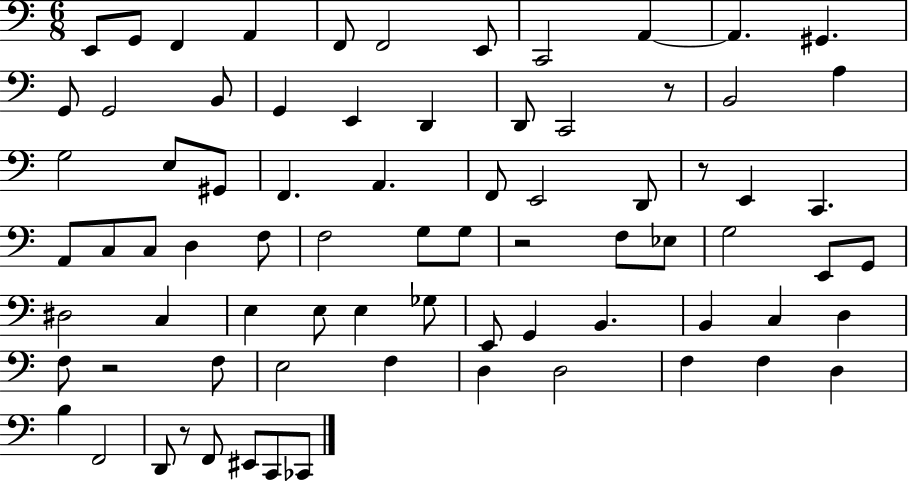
X:1
T:
M:6/8
L:1/8
K:C clef=bass
E,, G,, F,,2 A,,2 | F,, F,,4 E,, | C,,4 A,,2- | A,,3 ^G,,3 |
G,, G,,4 B,, | G,,2 E,,2 D,,2 | D,, C,,4 z | B,,4 A,2 |
G,4 E, ^G,, | F,,3 A,,3 | F,, E,,4 D,, | z E,,2 C,,3 |
A,, C, C, D,2 F, | F,4 G, G, | z4 F, _E, | G,4 E,, G,, |
^D,4 C,2 | E,2 E, E,2 _G, | E,, G,,2 B,,3 | B,,2 C,2 D,2 |
F, z4 F, | E,4 F,2 | D,2 D,4 | F,2 F,2 D,2 |
B,2 F,,4 | D,, z F,, ^E,, C,, _C,, |]